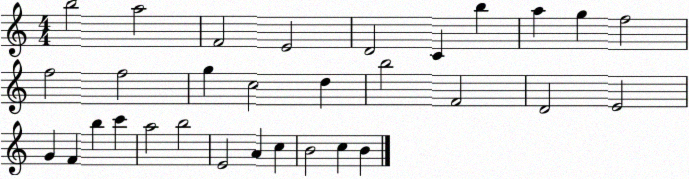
X:1
T:
M:4/4
L:1/8
K:C
b4 a4 | F4 E4 | D4 C2 b2 | a2 g2 f4 |
f4 f4 | g2 c4 d2 | b4 F4 | D4 E4 |
G2 F2 b2 c'2 | a4 b4 | E4 A2 c2 | B4 c2 B2 |]